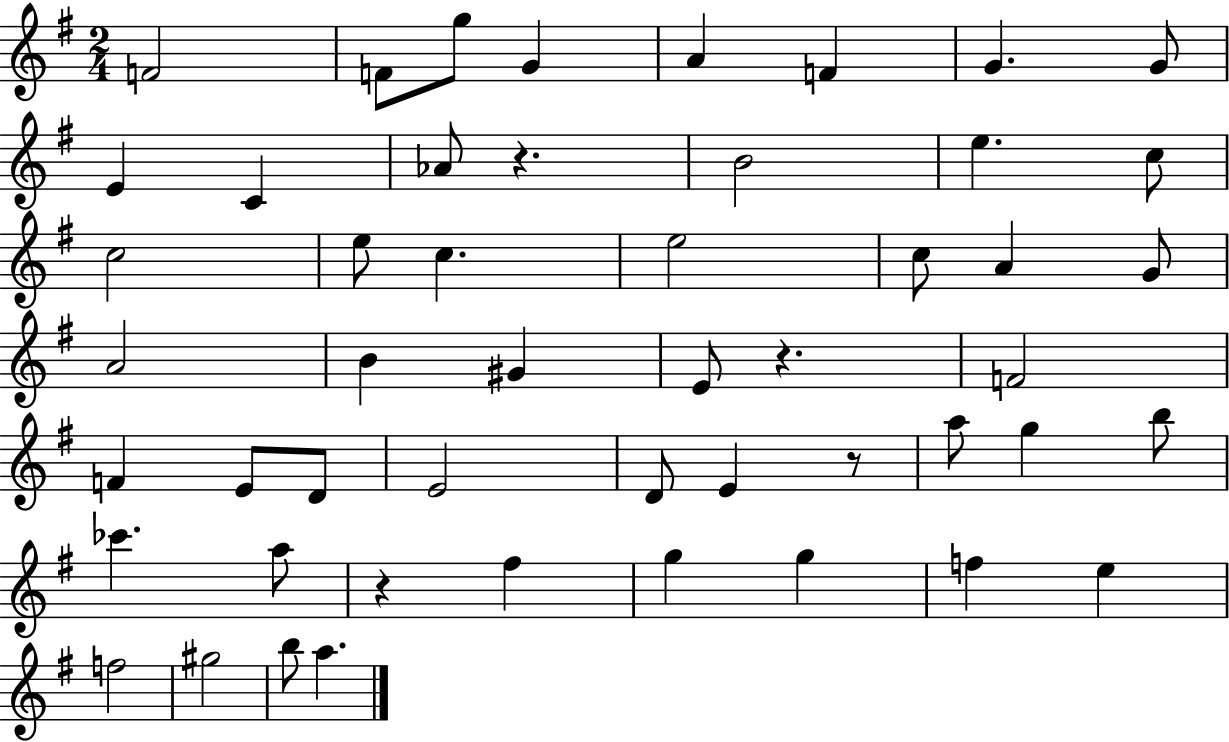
X:1
T:
M:2/4
L:1/8
K:G
=F4 | =F g G2 | A2 =F2 | G3 G |
E2 C2 | _A z3 | B4 | e3 c |
c4 | e c3 | e4 | c A2 G |
A4 | B2 ^G2 | E z3 | =F4 |
=F2 E D | E4 | D E2 z | a g2 b |
_c'3 a | z2 f2 | g2 g2 | =f2 e2 |
=f4 | ^g4 | b a3 |]